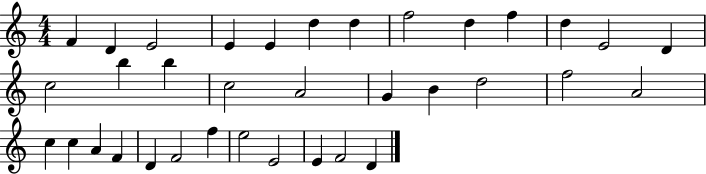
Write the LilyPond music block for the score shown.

{
  \clef treble
  \numericTimeSignature
  \time 4/4
  \key c \major
  f'4 d'4 e'2 | e'4 e'4 d''4 d''4 | f''2 d''4 f''4 | d''4 e'2 d'4 | \break c''2 b''4 b''4 | c''2 a'2 | g'4 b'4 d''2 | f''2 a'2 | \break c''4 c''4 a'4 f'4 | d'4 f'2 f''4 | e''2 e'2 | e'4 f'2 d'4 | \break \bar "|."
}